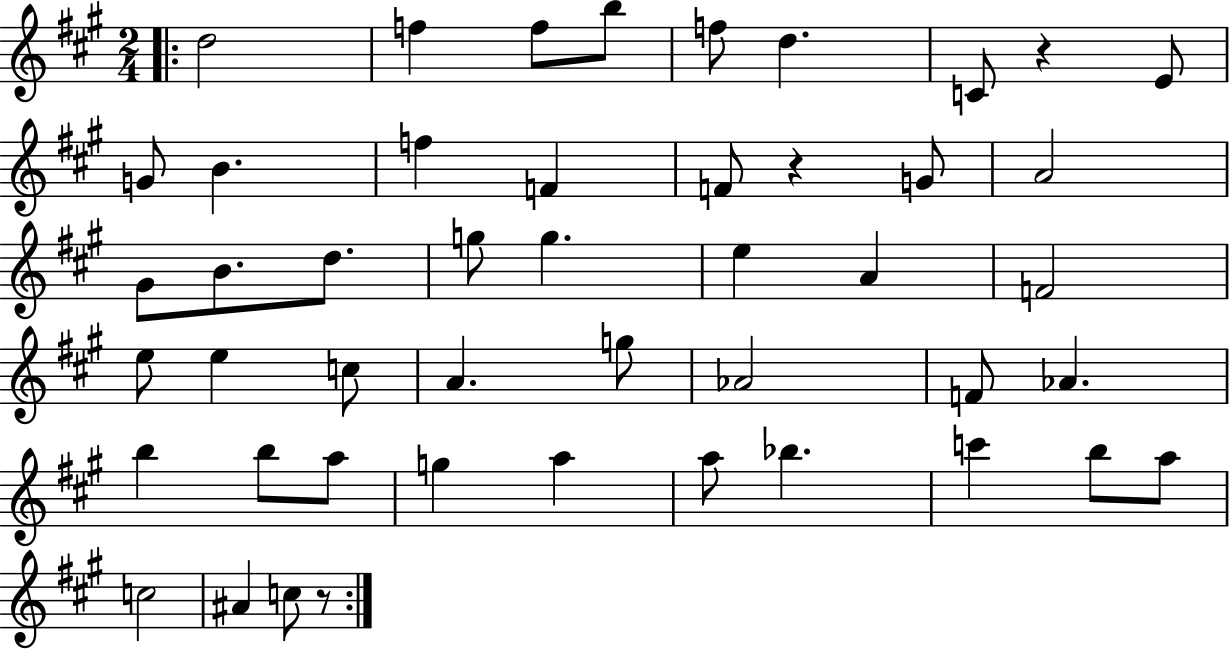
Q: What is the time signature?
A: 2/4